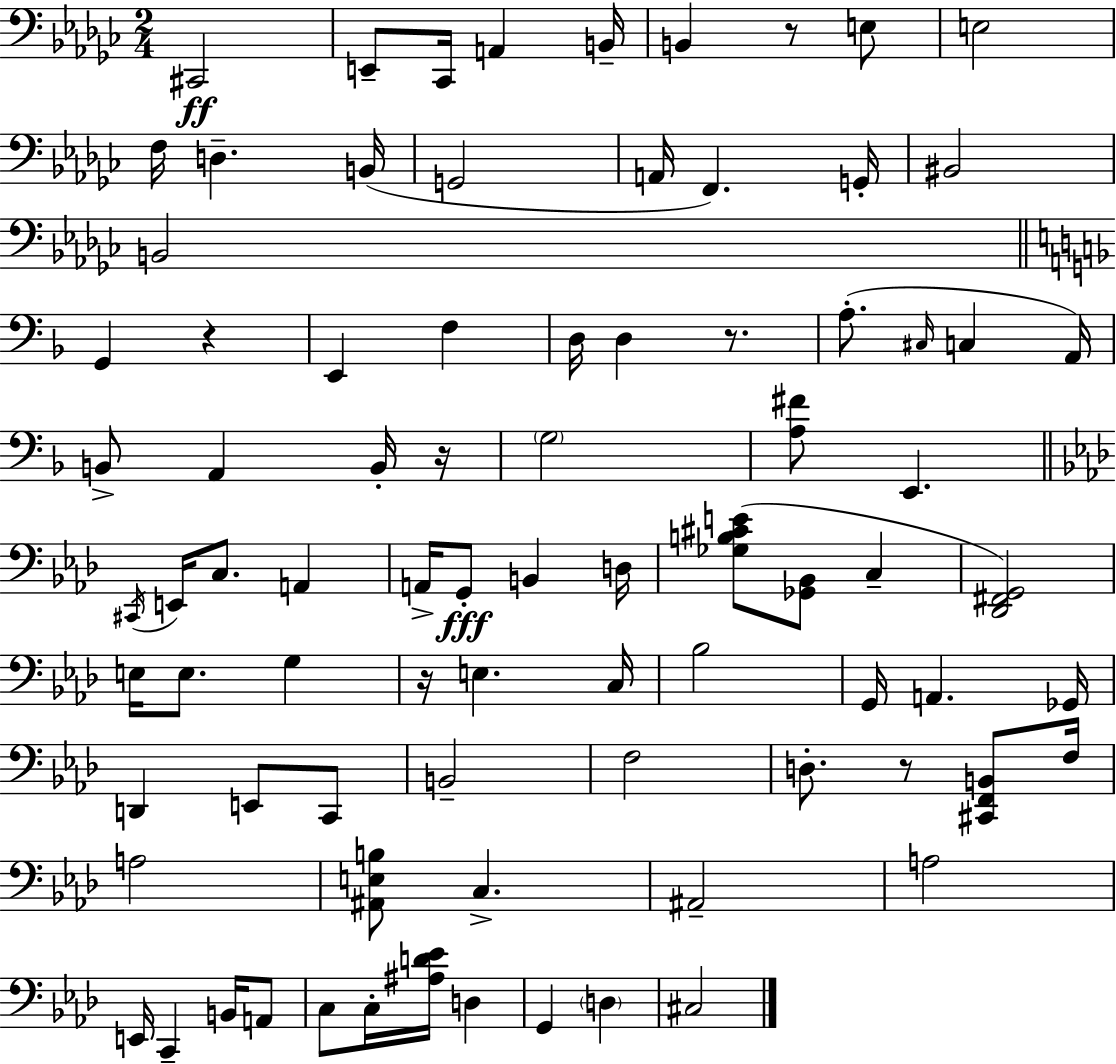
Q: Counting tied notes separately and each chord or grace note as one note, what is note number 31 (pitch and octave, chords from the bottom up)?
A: [A3,F#4]